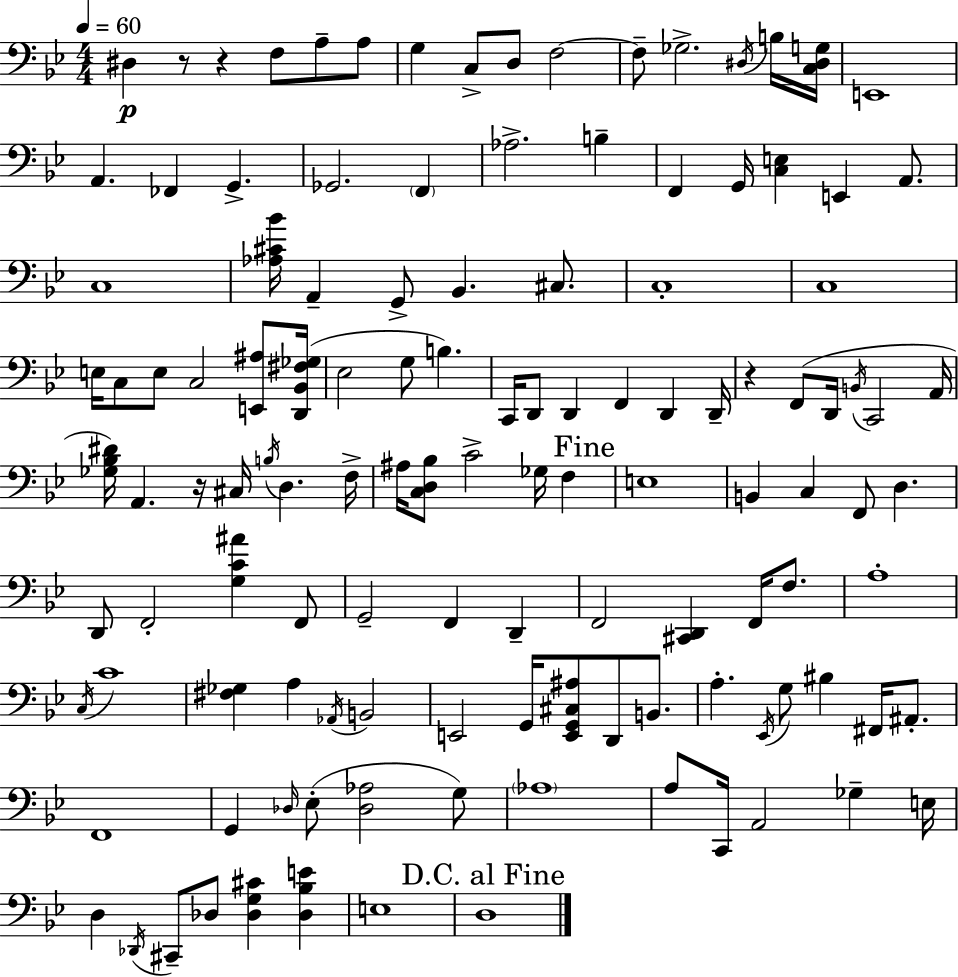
D#3/q R/e R/q F3/e A3/e A3/e G3/q C3/e D3/e F3/h F3/e Gb3/h. {D#3/s} B3/s [C3,D#3,G3]/s E2/w A2/q. Fb2/q G2/q. Gb2/h. F2/q Ab3/h. B3/q F2/q G2/s [C3,E3]/q E2/q A2/e. C3/w [Ab3,C#4,Bb4]/s A2/q G2/e Bb2/q. C#3/e. C3/w C3/w E3/s C3/e E3/e C3/h [E2,A#3]/e [D2,Bb2,F#3,Gb3]/s Eb3/h G3/e B3/q. C2/s D2/e D2/q F2/q D2/q D2/s R/q F2/e D2/s {B2/s} C2/h A2/s [Gb3,Bb3,D#4]/s A2/q. R/s C#3/s {B3/s} D3/q. F3/s A#3/s [C3,D3,Bb3]/e C4/h Gb3/s F3/q E3/w B2/q C3/q F2/e D3/q. D2/e F2/h [G3,C4,A#4]/q F2/e G2/h F2/q D2/q F2/h [C#2,D2]/q F2/s F3/e. A3/w {C3/s} C4/w [F#3,Gb3]/q A3/q {Ab2/s} B2/h E2/h G2/s [E2,G2,C#3,A#3]/e D2/e B2/e. A3/q. {Eb2/s} G3/e B#3/q F#2/s A#2/e. F2/w G2/q {Db3/s} Eb3/e [Db3,Ab3]/h G3/e Ab3/w A3/e C2/s A2/h Gb3/q E3/s D3/q {Db2/s} C#2/e Db3/e [Db3,G3,C#4]/q [Db3,Bb3,E4]/q E3/w D3/w